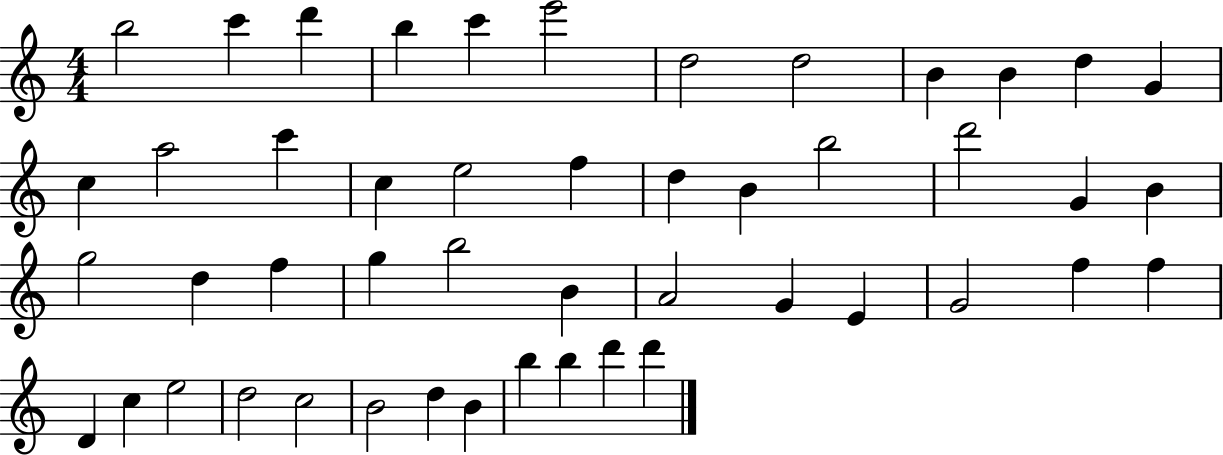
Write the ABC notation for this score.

X:1
T:
M:4/4
L:1/8
K:C
b4 c'2 d'2 | b2 c'2 e'4 | d4 d4 | B2 B2 d2 G2 |
c2 a4 c'2 | c2 e4 f2 | d2 B2 b4 | d'4 G2 B2 |
g4 d2 f2 | g2 b4 B2 | A4 G2 E2 | G4 f2 f2 |
D2 c2 e4 | d4 c4 | B4 d2 B2 | b2 b2 d'2 d'2 |]